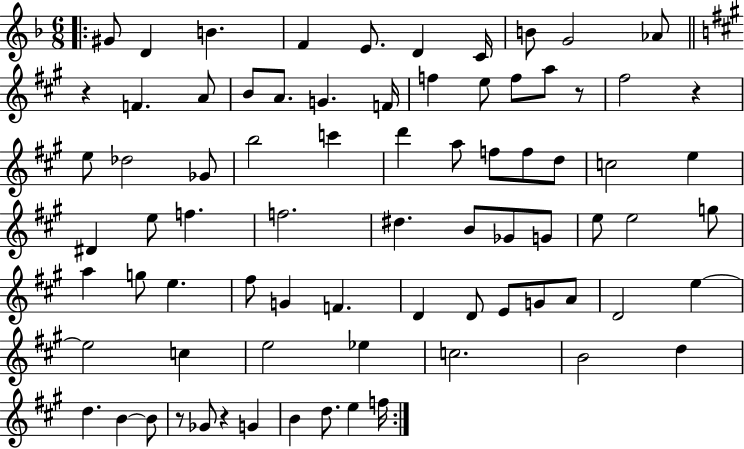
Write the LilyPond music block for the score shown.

{
  \clef treble
  \numericTimeSignature
  \time 6/8
  \key f \major
  \repeat volta 2 { \bar ".|:" gis'8 d'4 b'4. | f'4 e'8. d'4 c'16 | b'8 g'2 aes'8 | \bar "||" \break \key a \major r4 f'4. a'8 | b'8 a'8. g'4. f'16 | f''4 e''8 f''8 a''8 r8 | fis''2 r4 | \break e''8 des''2 ges'8 | b''2 c'''4 | d'''4 a''8 f''8 f''8 d''8 | c''2 e''4 | \break dis'4 e''8 f''4. | f''2. | dis''4. b'8 ges'8 g'8 | e''8 e''2 g''8 | \break a''4 g''8 e''4. | fis''8 g'4 f'4. | d'4 d'8 e'8 g'8 a'8 | d'2 e''4~ | \break e''2 c''4 | e''2 ees''4 | c''2. | b'2 d''4 | \break d''4. b'4~ b'8 | r8 ges'8 r4 g'4 | b'4 d''8. e''4 f''16 | }
}